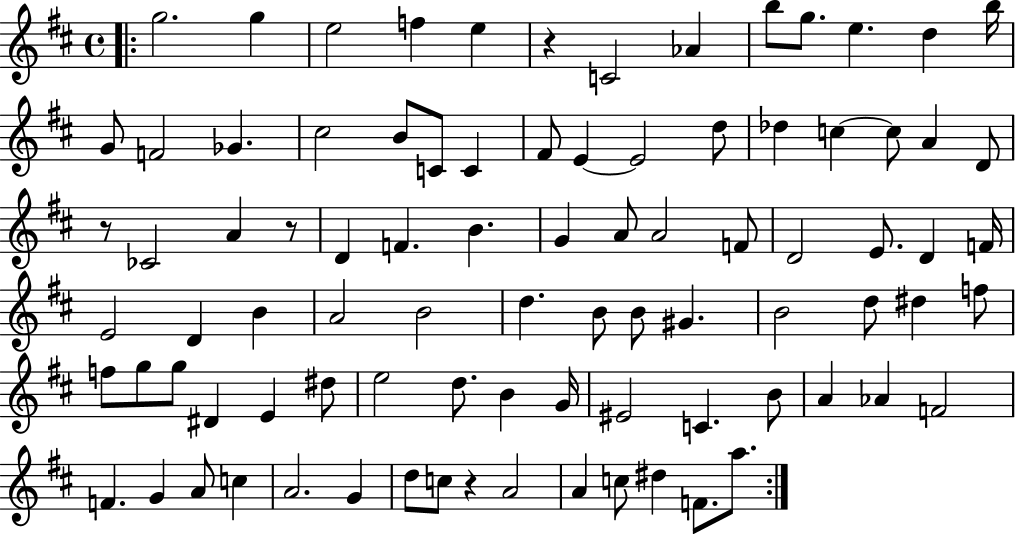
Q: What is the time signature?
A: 4/4